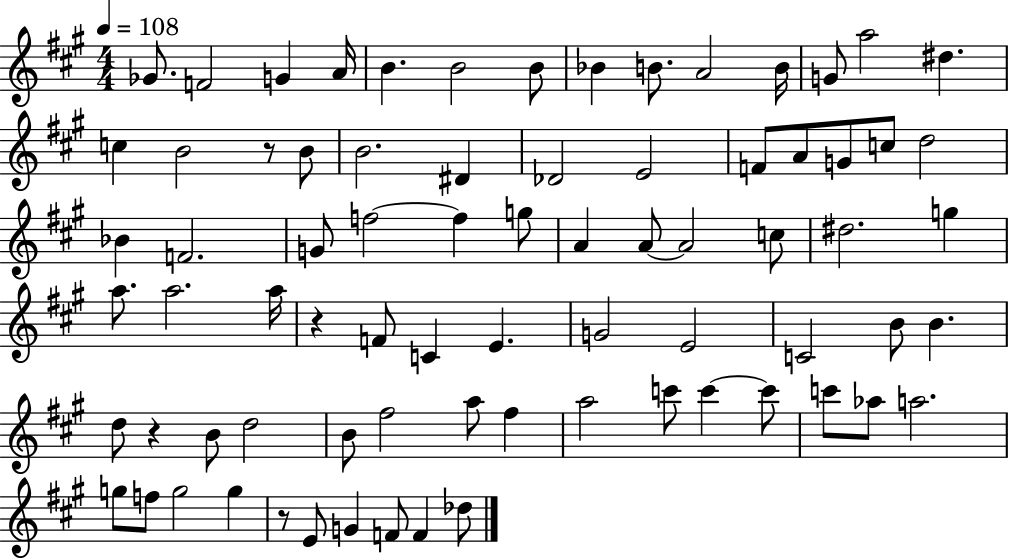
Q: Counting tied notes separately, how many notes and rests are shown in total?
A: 76